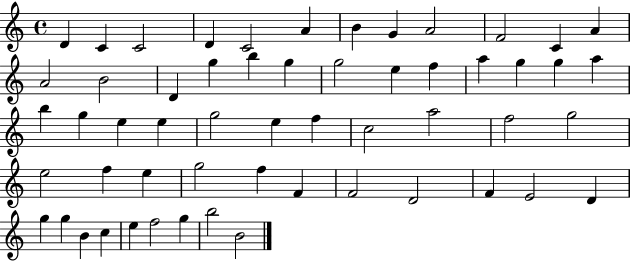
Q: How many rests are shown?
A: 0